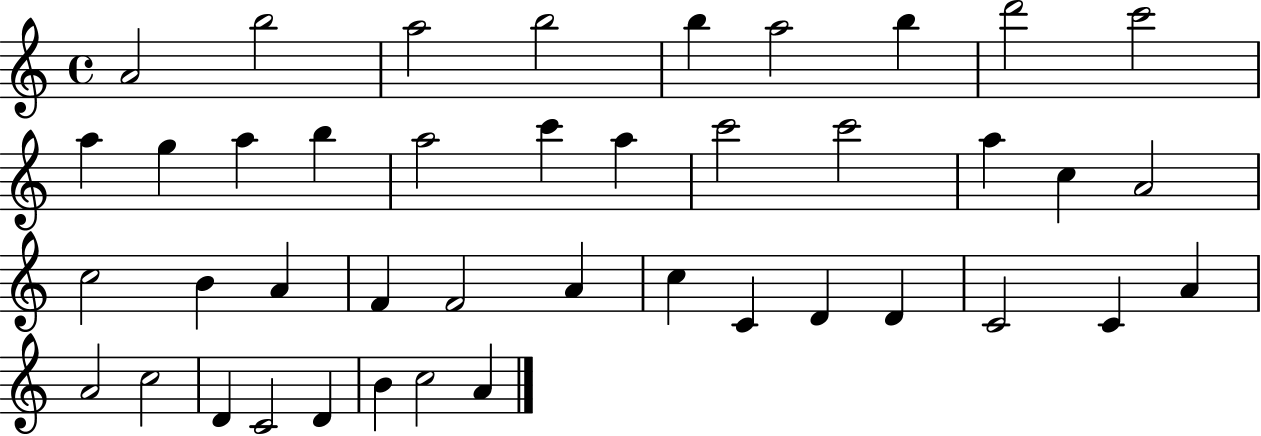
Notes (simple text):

A4/h B5/h A5/h B5/h B5/q A5/h B5/q D6/h C6/h A5/q G5/q A5/q B5/q A5/h C6/q A5/q C6/h C6/h A5/q C5/q A4/h C5/h B4/q A4/q F4/q F4/h A4/q C5/q C4/q D4/q D4/q C4/h C4/q A4/q A4/h C5/h D4/q C4/h D4/q B4/q C5/h A4/q